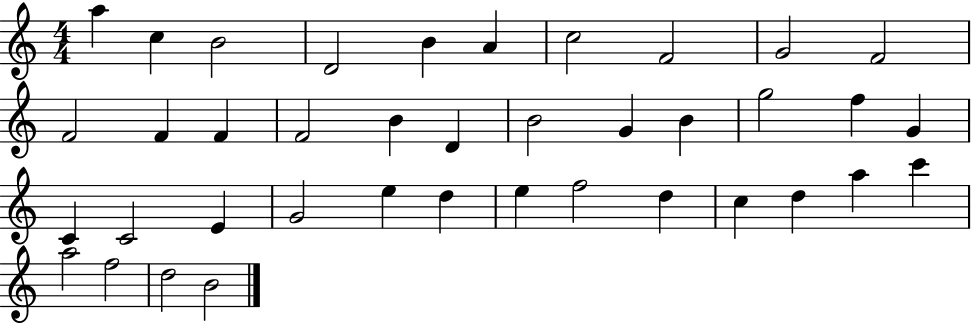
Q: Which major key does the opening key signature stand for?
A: C major